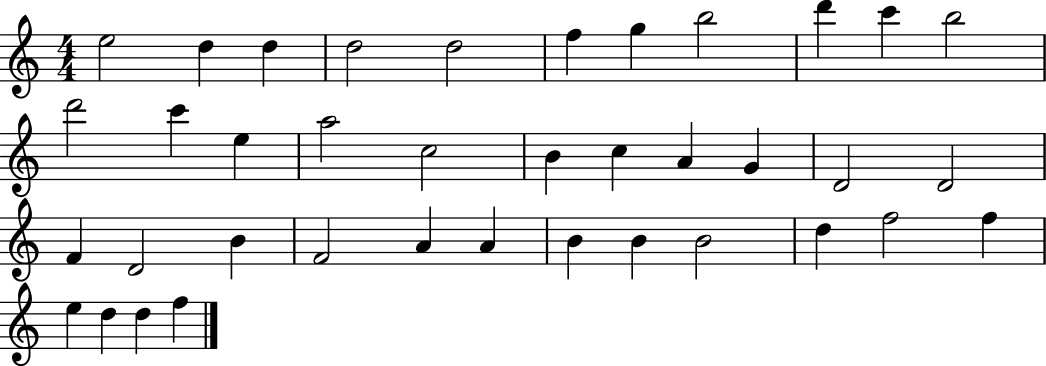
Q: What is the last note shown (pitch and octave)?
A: F5